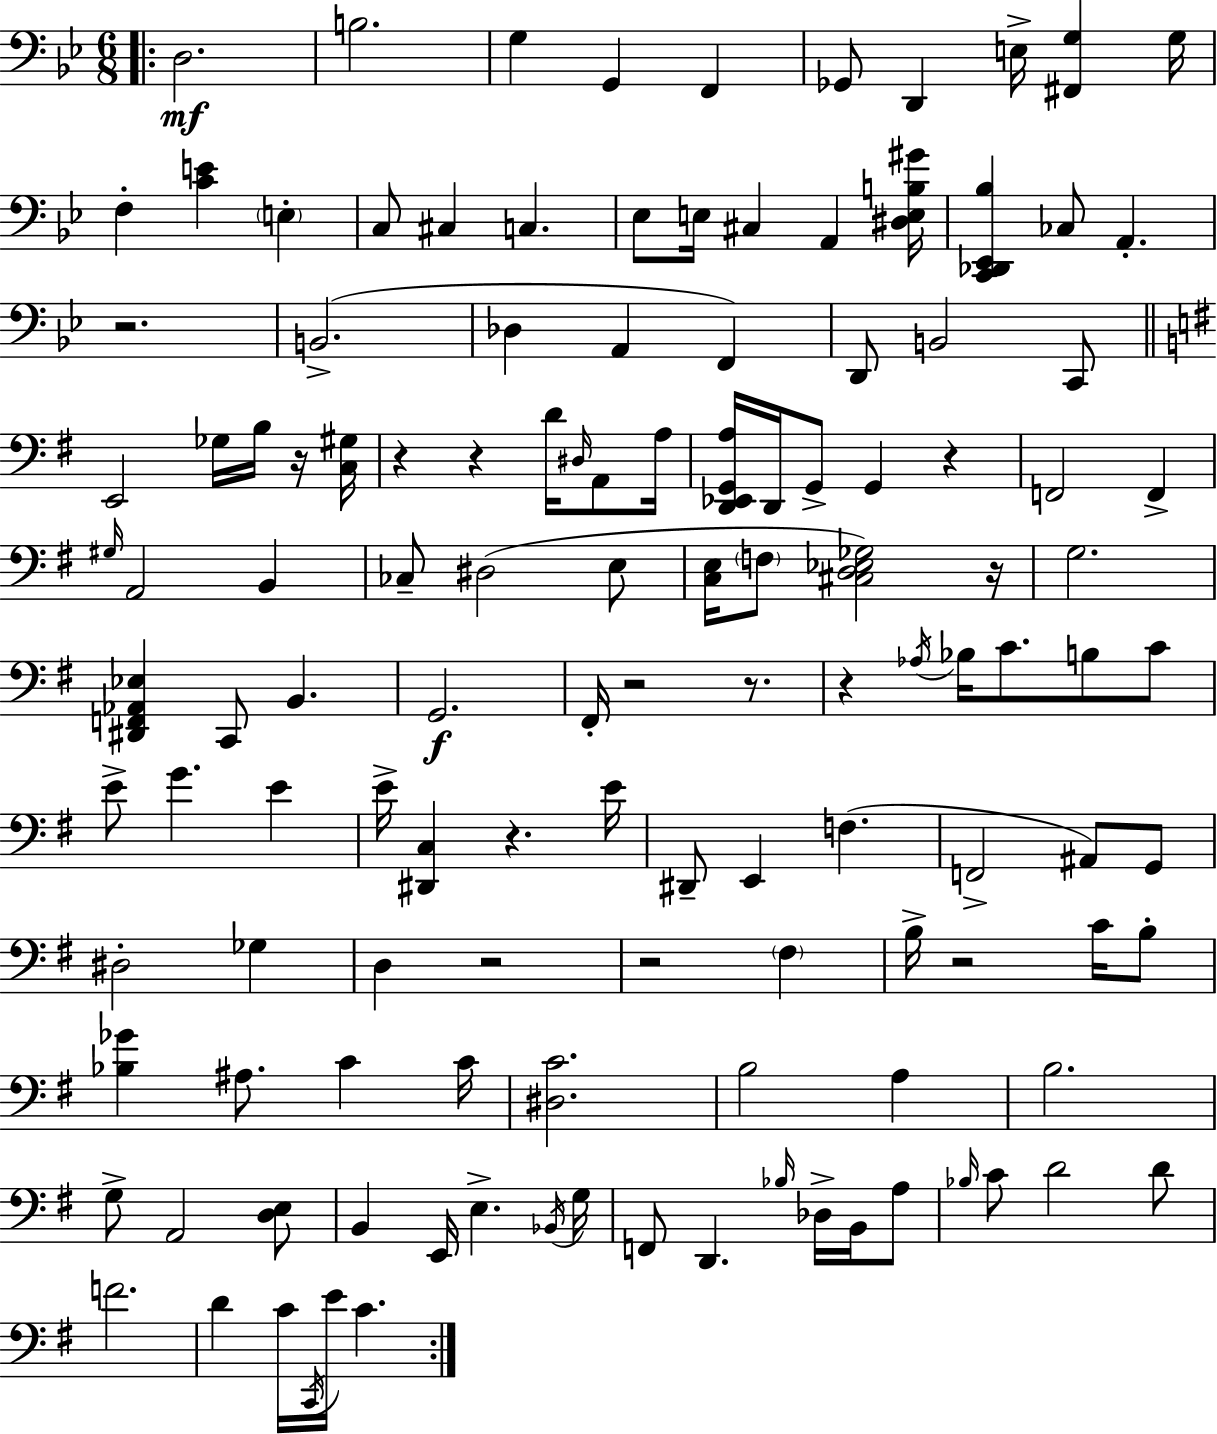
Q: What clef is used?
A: bass